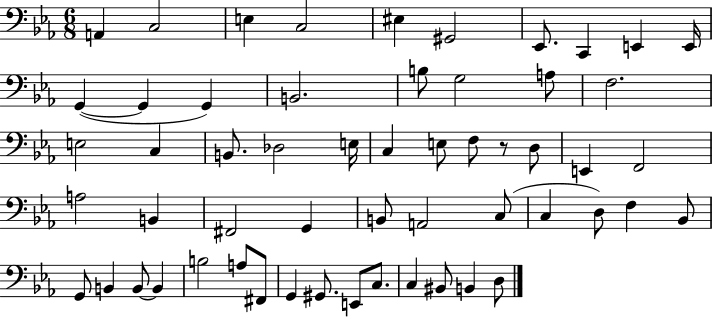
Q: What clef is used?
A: bass